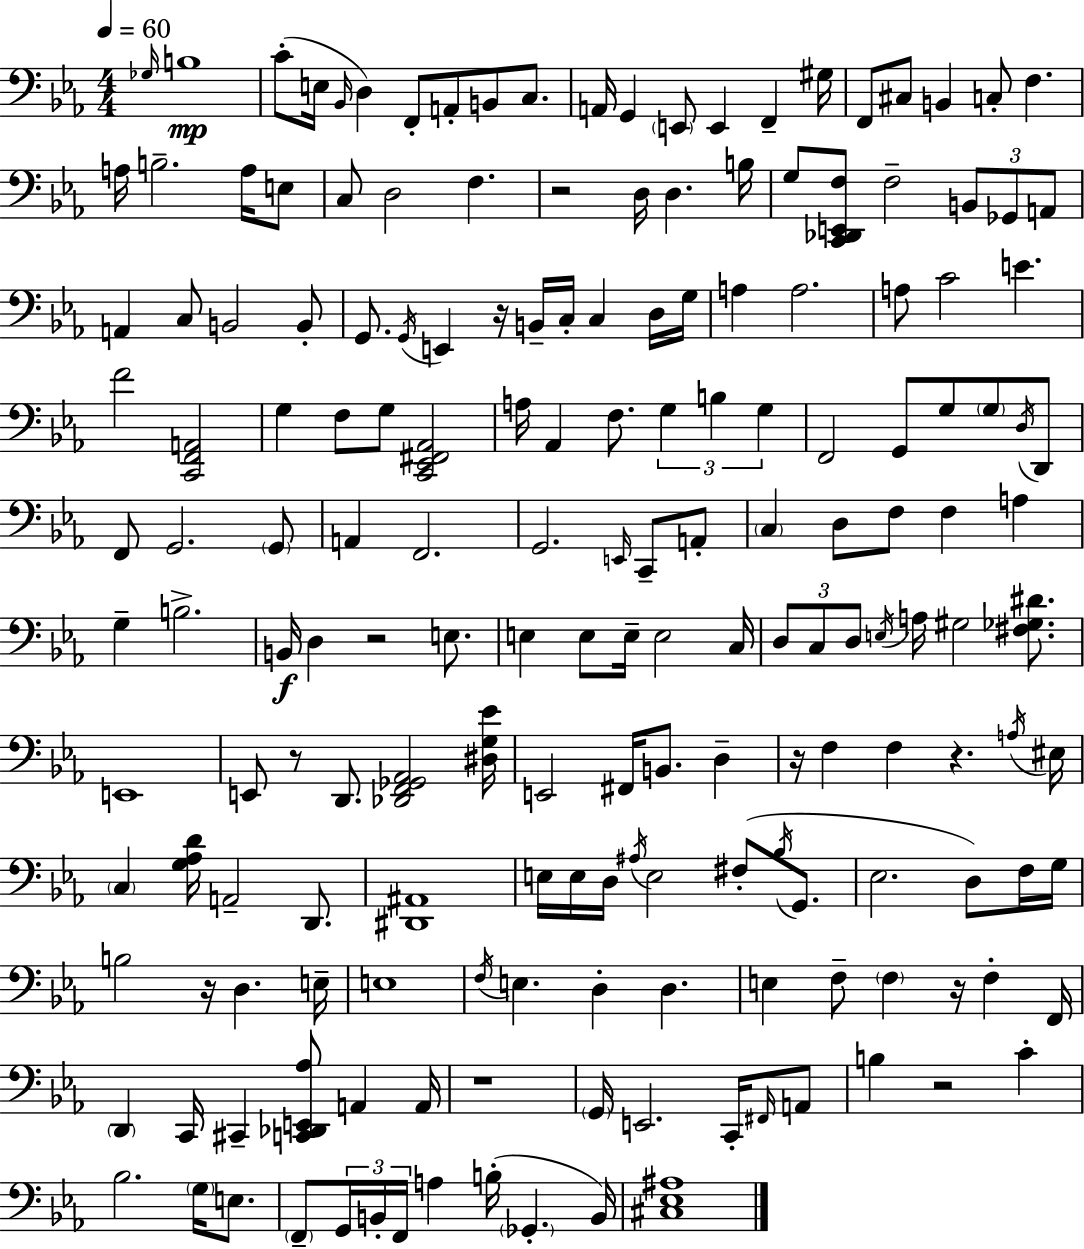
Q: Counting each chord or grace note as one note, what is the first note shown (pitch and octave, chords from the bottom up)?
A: Gb3